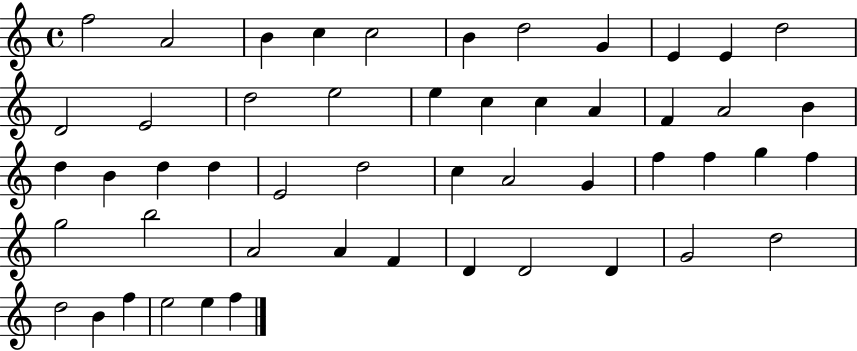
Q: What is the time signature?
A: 4/4